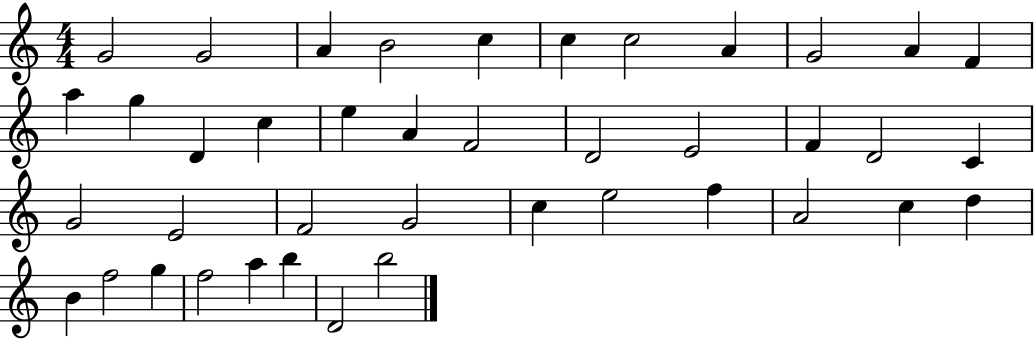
{
  \clef treble
  \numericTimeSignature
  \time 4/4
  \key c \major
  g'2 g'2 | a'4 b'2 c''4 | c''4 c''2 a'4 | g'2 a'4 f'4 | \break a''4 g''4 d'4 c''4 | e''4 a'4 f'2 | d'2 e'2 | f'4 d'2 c'4 | \break g'2 e'2 | f'2 g'2 | c''4 e''2 f''4 | a'2 c''4 d''4 | \break b'4 f''2 g''4 | f''2 a''4 b''4 | d'2 b''2 | \bar "|."
}